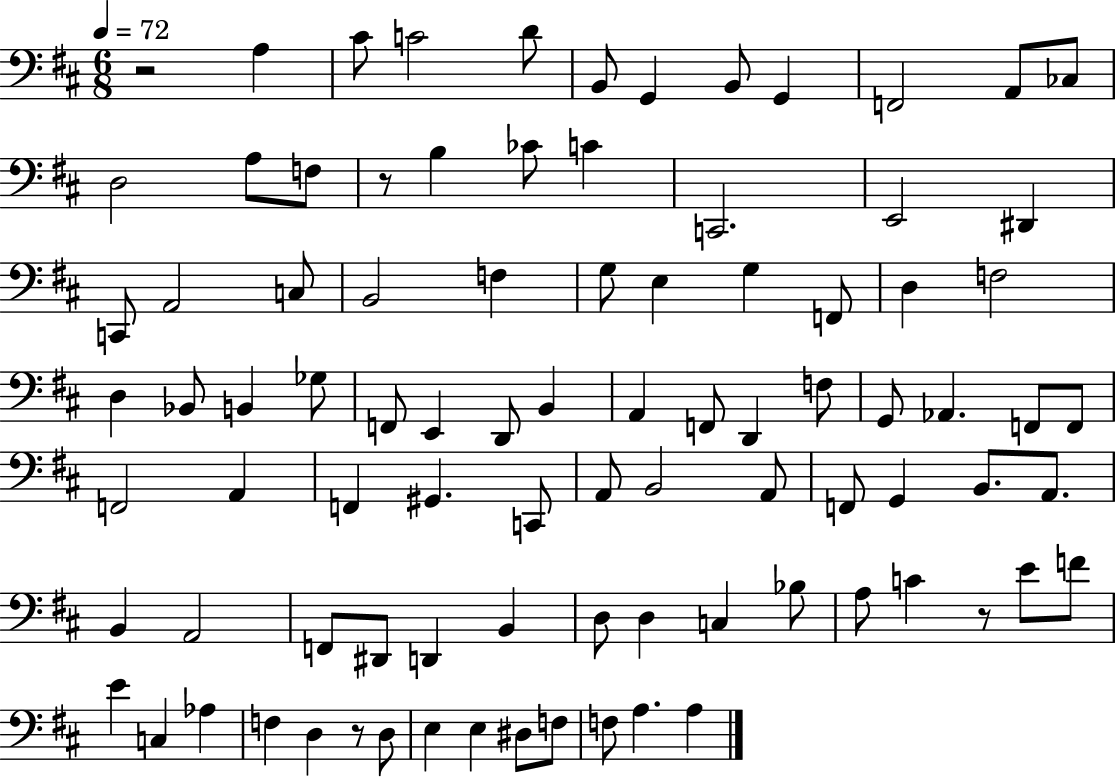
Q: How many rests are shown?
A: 4